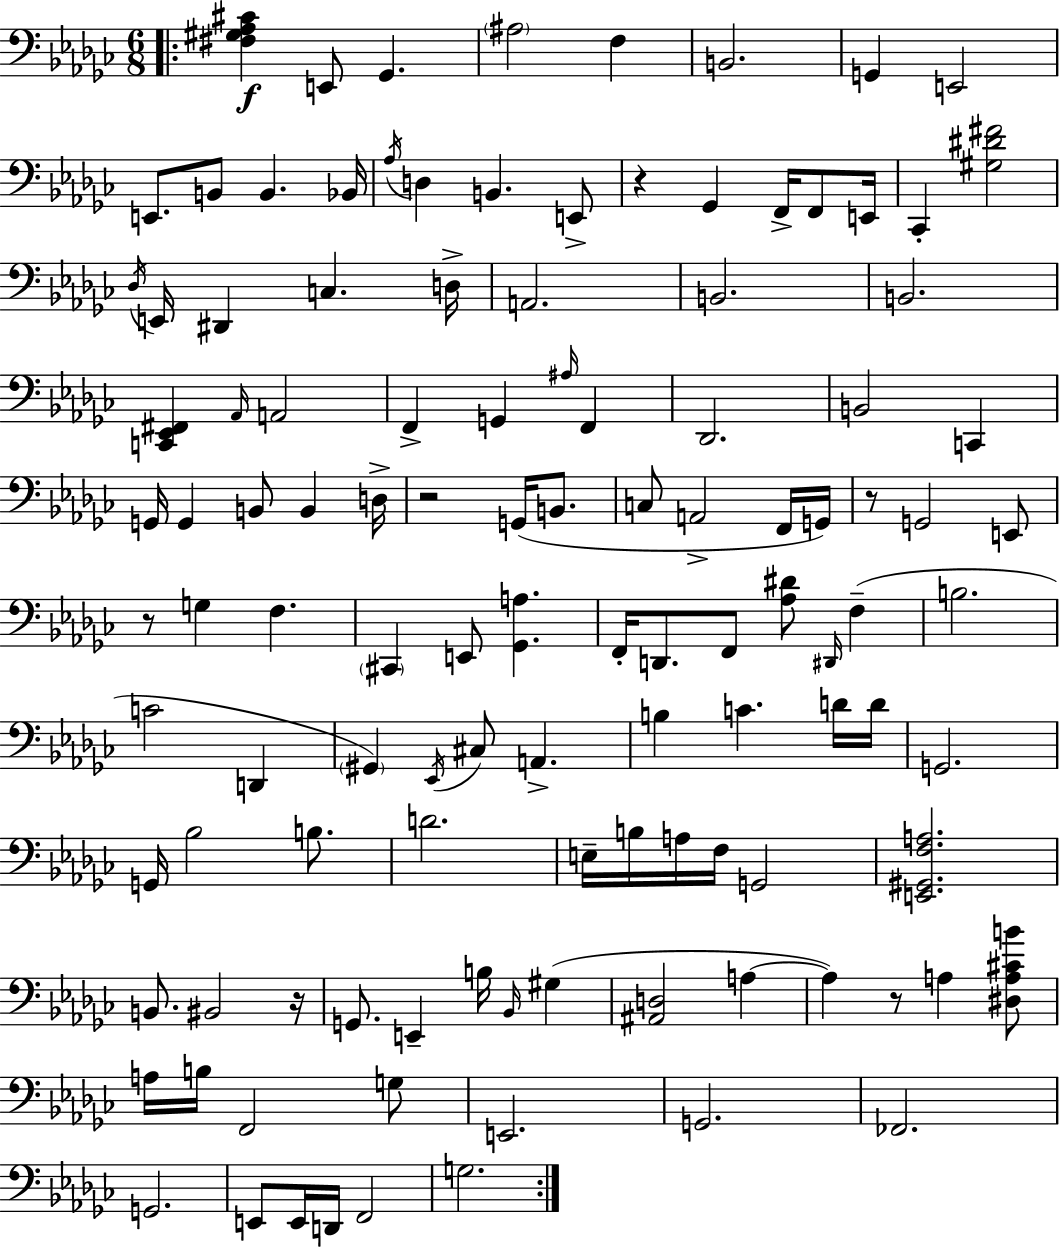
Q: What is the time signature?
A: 6/8